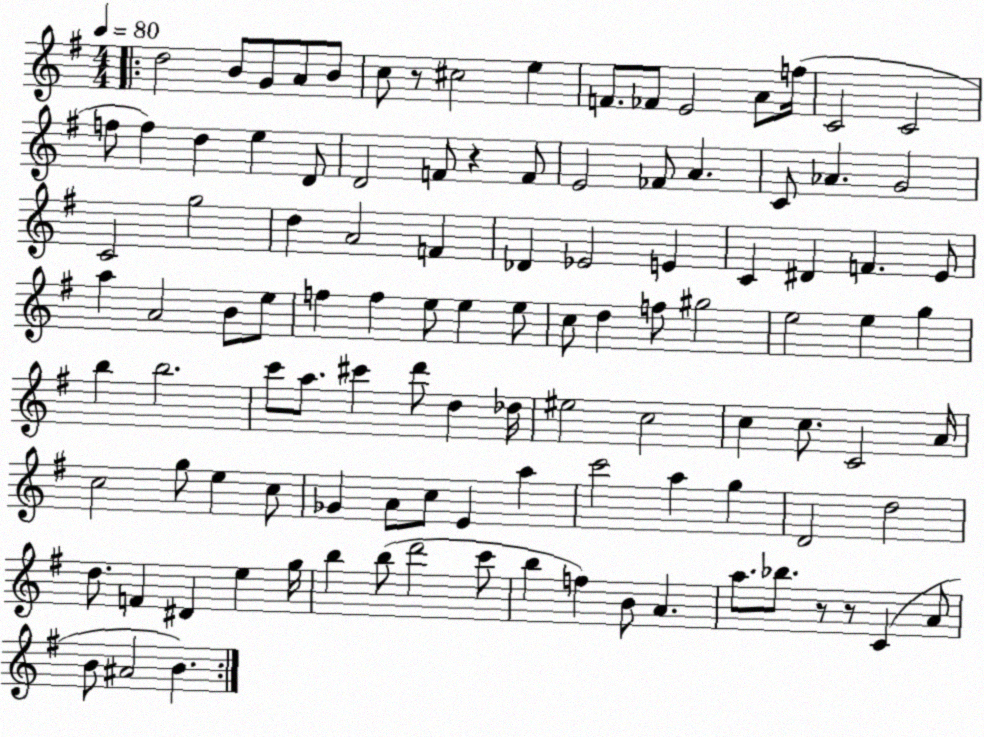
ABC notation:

X:1
T:
M:4/4
L:1/8
Q:1/4=80
K:G
|: d4 B G A B | c z ^c4 e2 | =F3/2 _F E4 A (=f/2 | C4 C4 |
=f =f2) d2 e2 D | D4 =F z2 =F | E4 _F A3 | C _A3 G4 |
C4 g4 | d2 A4 =F2 | _D2 _E4 =E2 | C2 ^D2 =F3 E |
a2 A4 B e | =f2 =f2 e e2 e | c d2 =f ^g4 | e4 e2 g2 |
b2 b6 | c' a3/2 ^c'2 d' d2 _d/2 | ^e4 c4 | c2 c3/2 C4 A/2 |
c4 g e2 c | _G2 A c E2 a2 | c'4 a2 g2 | D4 d4 |
d3/2 =F2 ^D2 e2 g/2 | b2 (b d'4 c' | b2 =f2) B A3 | a3/2 _b3/2 z z (C2 A |
B ^A4 B3) :|